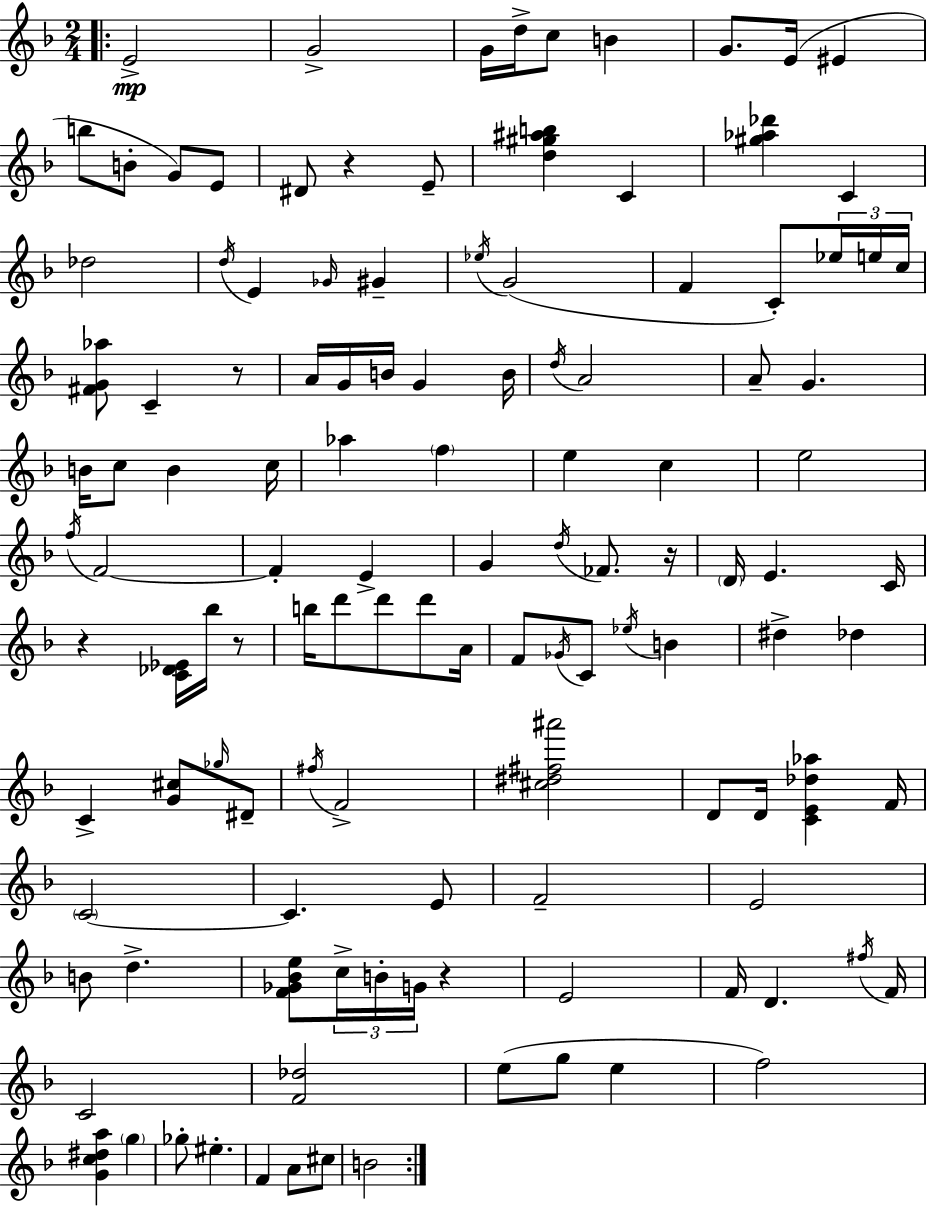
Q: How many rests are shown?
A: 6